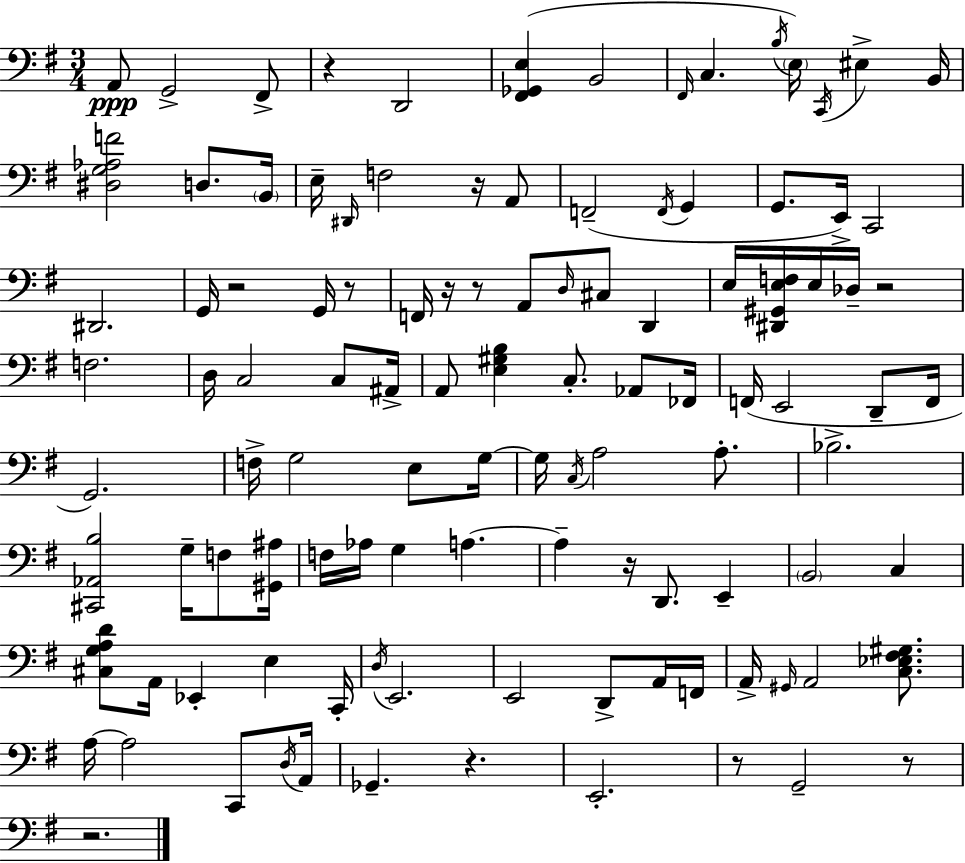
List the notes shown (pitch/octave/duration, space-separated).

A2/e G2/h F#2/e R/q D2/h [F#2,Gb2,E3]/q B2/h {F#2/s} C3/q. {B3/s} E3/s {C2/s} E#3/q B2/s [D#3,G3,Ab3,F4]/h D3/e. B2/s E3/s {D#2/s} F3/h R/s A2/e F2/h {F2/s} G2/q G2/e. E2/s C2/h D#2/h. G2/s R/h G2/s R/e F2/s R/s R/e A2/e {D3/s} C#3/e D2/q E3/s [D#2,G#2,E3,F3]/s E3/s Db3/s R/h F3/h. D3/s C3/h C3/e A#2/s A2/e [E3,G#3,B3]/q C3/e. Ab2/e Fb2/s F2/s E2/h D2/e F2/s G2/h. F3/s G3/h E3/e G3/s G3/s {C3/s} A3/h A3/e. Bb3/h. [C#2,Ab2,B3]/h G3/s F3/e [G#2,A#3]/s F3/s Ab3/s G3/q A3/q. A3/q R/s D2/e. E2/q B2/h C3/q [C#3,G3,A3,D4]/e A2/s Eb2/q E3/q C2/s {D3/s} E2/h. E2/h D2/e A2/s F2/s A2/s {G#2/s} A2/h [C3,Eb3,F#3,G#3]/e. A3/s A3/h C2/e {D3/s} A2/s Gb2/q. R/q. E2/h. R/e G2/h R/e R/h.